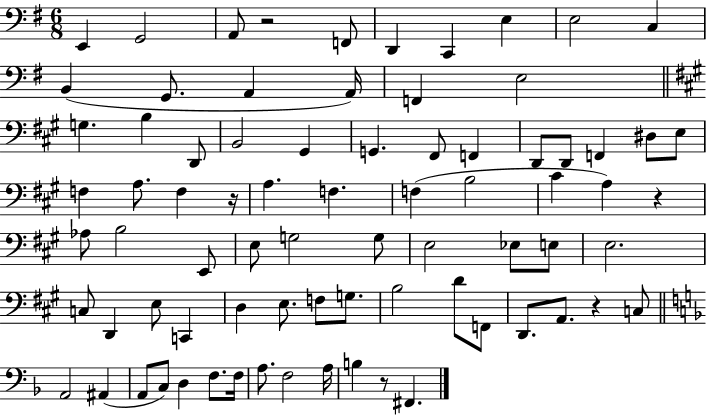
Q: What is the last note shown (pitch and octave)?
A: F#2